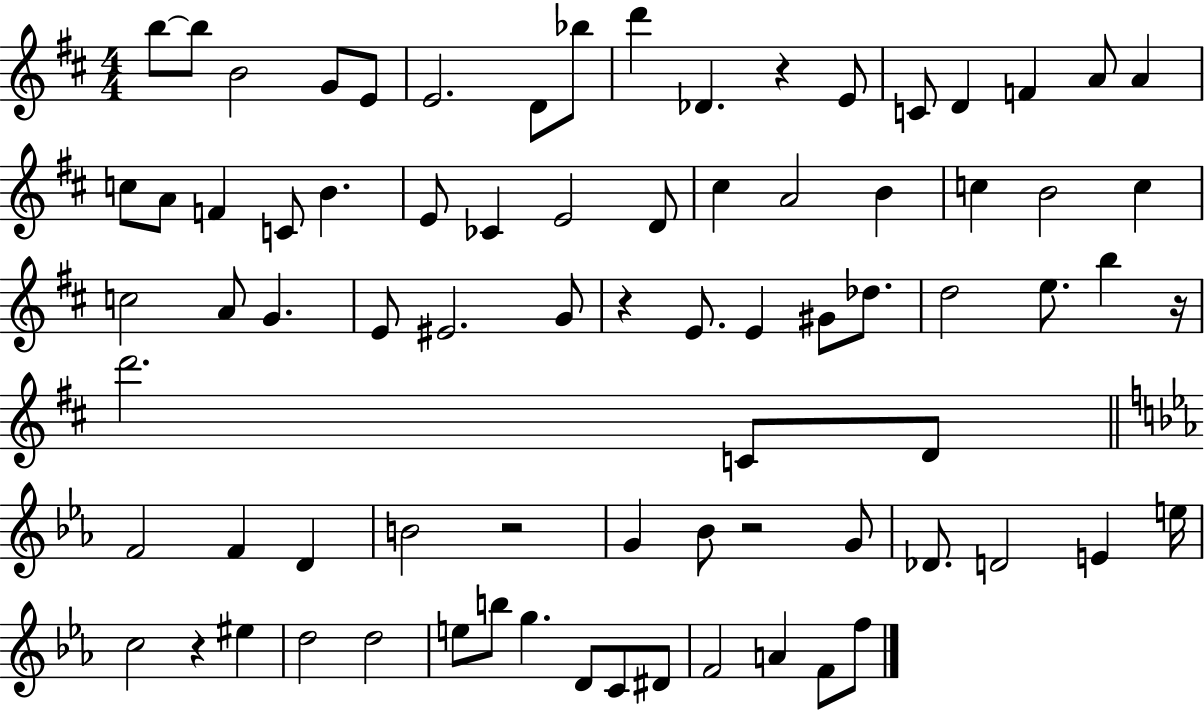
X:1
T:
M:4/4
L:1/8
K:D
b- b B4 G E | E6 D _b | d'2 _D3 z2 E | =C D2 =F2 A A2 |
=c A =F2 =C B3 | E _C2 E4 D | c2 A4 B2 | =c2 B4 =c2 |
=c4 A G3 | E ^E6 G | z2 E3/2 E2 ^G _d3/2 | d4 e3/2 b2 z/2 |
d'6 =C D ||
K:Cm
F4 F2 D2 | =B4 z4 | G2 B z4 G | _D3/2 =D4 =E2 =e/2 |
c4 z2 ^e2 | d4 d4 | =e =b g3 D C ^D | F4 =A2 F f |]